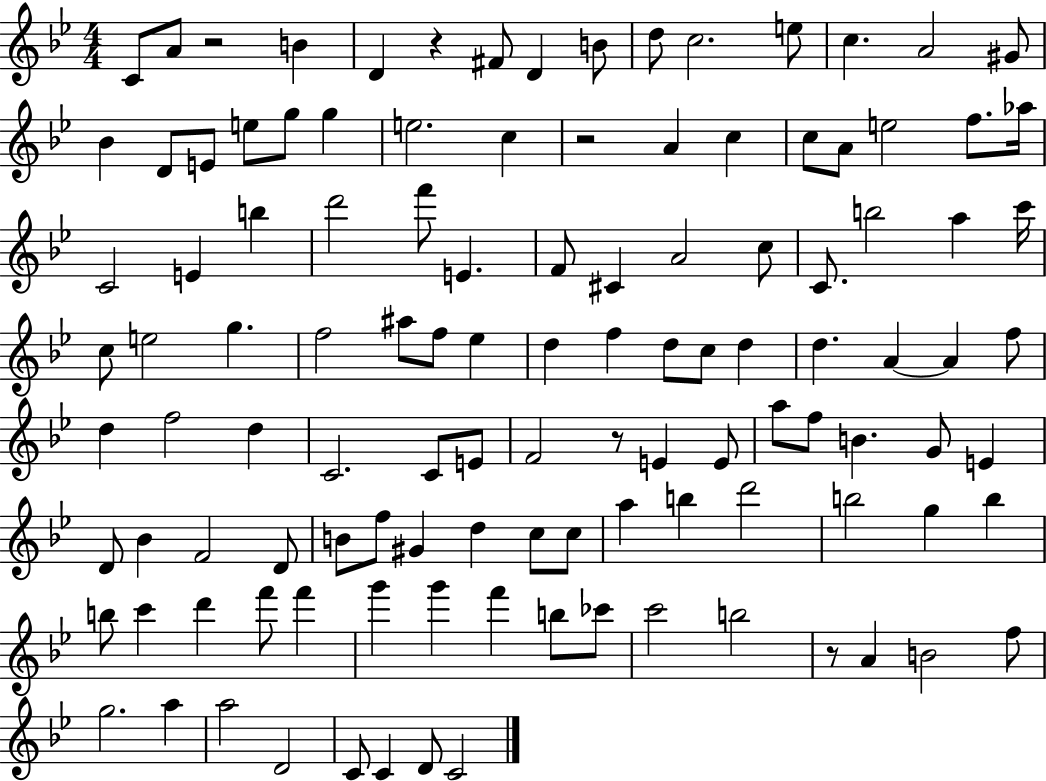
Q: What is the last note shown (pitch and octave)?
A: C4